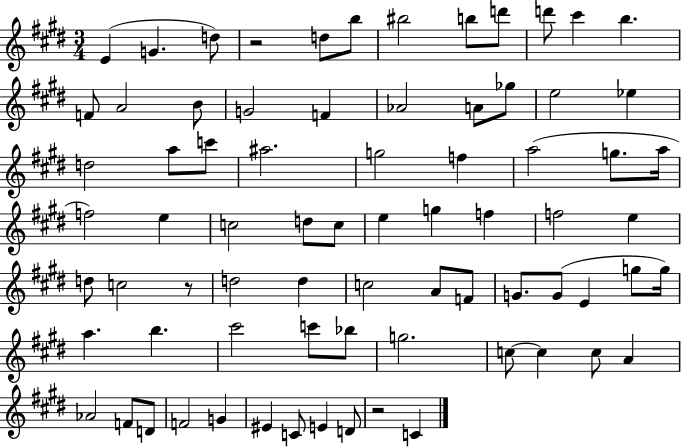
E4/q G4/q. D5/e R/h D5/e B5/e B#5/h B5/e D6/e D6/e C#6/q B5/q. F4/e A4/h B4/e G4/h F4/q Ab4/h A4/e Gb5/e E5/h Eb5/q D5/h A5/e C6/e A#5/h. G5/h F5/q A5/h G5/e. A5/s F5/h E5/q C5/h D5/e C5/e E5/q G5/q F5/q F5/h E5/q D5/e C5/h R/e D5/h D5/q C5/h A4/e F4/e G4/e. G4/e E4/q G5/e G5/s A5/q. B5/q. C#6/h C6/e Bb5/e G5/h. C5/e C5/q C5/e A4/q Ab4/h F4/e D4/e F4/h G4/q E#4/q C4/e E4/q D4/e R/h C4/q